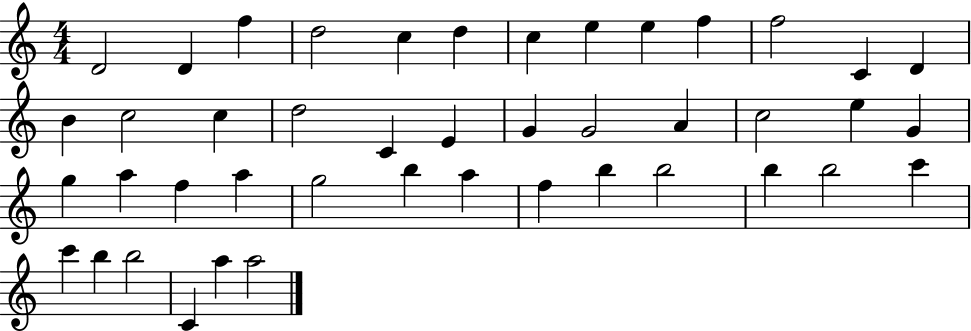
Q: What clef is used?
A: treble